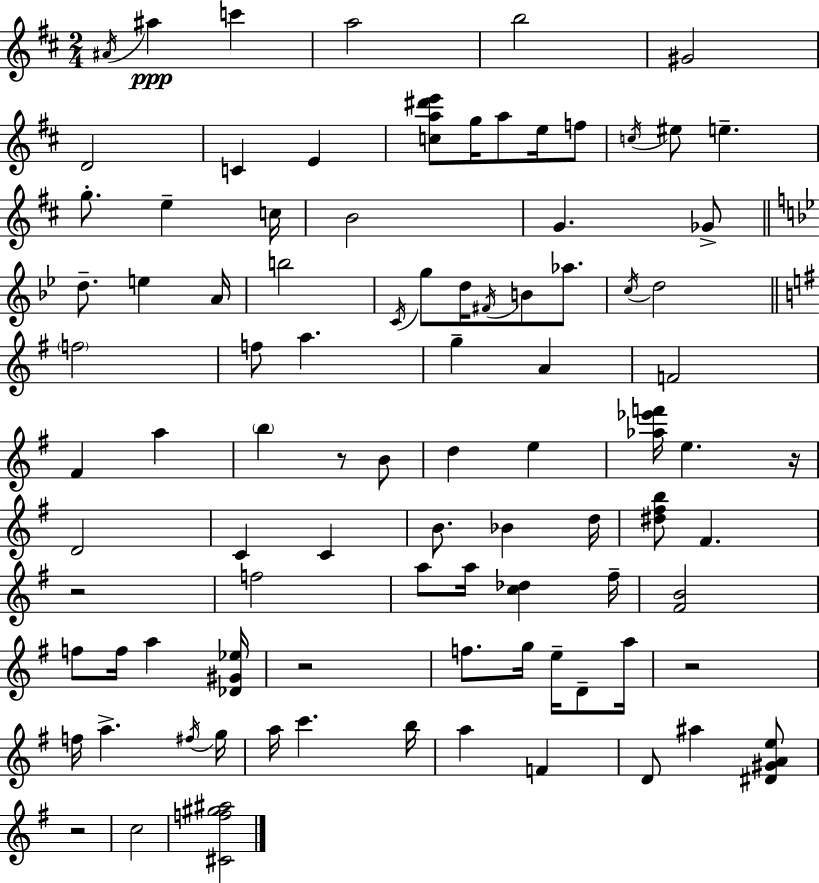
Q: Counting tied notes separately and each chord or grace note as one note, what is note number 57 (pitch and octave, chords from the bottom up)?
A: F#4